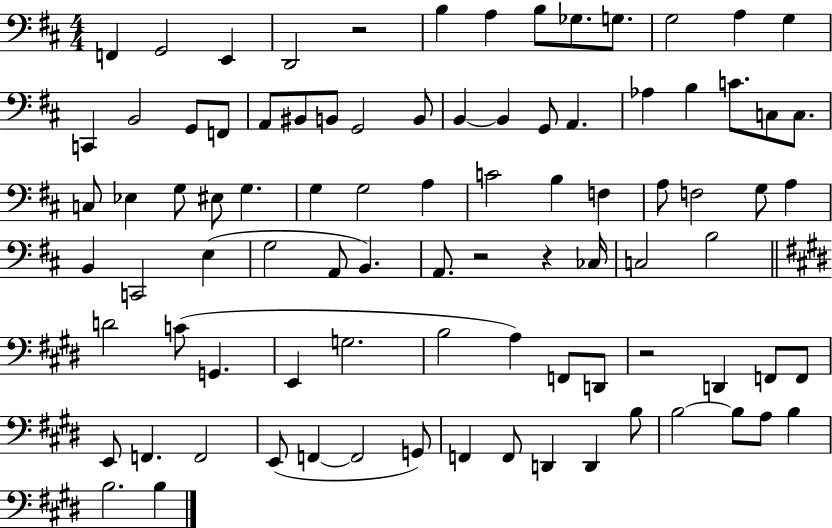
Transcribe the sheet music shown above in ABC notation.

X:1
T:
M:4/4
L:1/8
K:D clef=bass
=F,,2 G,,4 E,,2 | D,,4 z4 | B,2 A,2 B, _G,3/2 =G,3/2 | G,4 A,2 G,2 |
=C,,2 B,,4 G,, =F,, | A,, ^B,, =B,, G,,4 =B,, | B,,2- B,,2 G,, A,,3 | _A,2 B,2 =C3/2 =C, =C,3/2 |
=C, _E,2 G, ^E, G,3 | G,2 G,4 A,2 | =C4 B,2 =F,2 | A, =F,4 G, A,2 |
B,,2 =C,,4 (E,2 | G,4 A,, B,,3) | A,,3/2 z4 z2 _C,/2 | =C,4 B,4 ||
K:E clef=bass
=D4 (=C =G,,3 | E,,2 =G,6 | B,4 A,2) =F,, =D,, | z4 =D,,2 =F,, =F,, |
E,, =F,,3 =F,,4 | (E,, =F,,2- =F,,4 =G,,) | =F,,2 =F,, =D,,2 =D,,2 B, | B,4- B, A, B,2 |
B,6 B,2 |]